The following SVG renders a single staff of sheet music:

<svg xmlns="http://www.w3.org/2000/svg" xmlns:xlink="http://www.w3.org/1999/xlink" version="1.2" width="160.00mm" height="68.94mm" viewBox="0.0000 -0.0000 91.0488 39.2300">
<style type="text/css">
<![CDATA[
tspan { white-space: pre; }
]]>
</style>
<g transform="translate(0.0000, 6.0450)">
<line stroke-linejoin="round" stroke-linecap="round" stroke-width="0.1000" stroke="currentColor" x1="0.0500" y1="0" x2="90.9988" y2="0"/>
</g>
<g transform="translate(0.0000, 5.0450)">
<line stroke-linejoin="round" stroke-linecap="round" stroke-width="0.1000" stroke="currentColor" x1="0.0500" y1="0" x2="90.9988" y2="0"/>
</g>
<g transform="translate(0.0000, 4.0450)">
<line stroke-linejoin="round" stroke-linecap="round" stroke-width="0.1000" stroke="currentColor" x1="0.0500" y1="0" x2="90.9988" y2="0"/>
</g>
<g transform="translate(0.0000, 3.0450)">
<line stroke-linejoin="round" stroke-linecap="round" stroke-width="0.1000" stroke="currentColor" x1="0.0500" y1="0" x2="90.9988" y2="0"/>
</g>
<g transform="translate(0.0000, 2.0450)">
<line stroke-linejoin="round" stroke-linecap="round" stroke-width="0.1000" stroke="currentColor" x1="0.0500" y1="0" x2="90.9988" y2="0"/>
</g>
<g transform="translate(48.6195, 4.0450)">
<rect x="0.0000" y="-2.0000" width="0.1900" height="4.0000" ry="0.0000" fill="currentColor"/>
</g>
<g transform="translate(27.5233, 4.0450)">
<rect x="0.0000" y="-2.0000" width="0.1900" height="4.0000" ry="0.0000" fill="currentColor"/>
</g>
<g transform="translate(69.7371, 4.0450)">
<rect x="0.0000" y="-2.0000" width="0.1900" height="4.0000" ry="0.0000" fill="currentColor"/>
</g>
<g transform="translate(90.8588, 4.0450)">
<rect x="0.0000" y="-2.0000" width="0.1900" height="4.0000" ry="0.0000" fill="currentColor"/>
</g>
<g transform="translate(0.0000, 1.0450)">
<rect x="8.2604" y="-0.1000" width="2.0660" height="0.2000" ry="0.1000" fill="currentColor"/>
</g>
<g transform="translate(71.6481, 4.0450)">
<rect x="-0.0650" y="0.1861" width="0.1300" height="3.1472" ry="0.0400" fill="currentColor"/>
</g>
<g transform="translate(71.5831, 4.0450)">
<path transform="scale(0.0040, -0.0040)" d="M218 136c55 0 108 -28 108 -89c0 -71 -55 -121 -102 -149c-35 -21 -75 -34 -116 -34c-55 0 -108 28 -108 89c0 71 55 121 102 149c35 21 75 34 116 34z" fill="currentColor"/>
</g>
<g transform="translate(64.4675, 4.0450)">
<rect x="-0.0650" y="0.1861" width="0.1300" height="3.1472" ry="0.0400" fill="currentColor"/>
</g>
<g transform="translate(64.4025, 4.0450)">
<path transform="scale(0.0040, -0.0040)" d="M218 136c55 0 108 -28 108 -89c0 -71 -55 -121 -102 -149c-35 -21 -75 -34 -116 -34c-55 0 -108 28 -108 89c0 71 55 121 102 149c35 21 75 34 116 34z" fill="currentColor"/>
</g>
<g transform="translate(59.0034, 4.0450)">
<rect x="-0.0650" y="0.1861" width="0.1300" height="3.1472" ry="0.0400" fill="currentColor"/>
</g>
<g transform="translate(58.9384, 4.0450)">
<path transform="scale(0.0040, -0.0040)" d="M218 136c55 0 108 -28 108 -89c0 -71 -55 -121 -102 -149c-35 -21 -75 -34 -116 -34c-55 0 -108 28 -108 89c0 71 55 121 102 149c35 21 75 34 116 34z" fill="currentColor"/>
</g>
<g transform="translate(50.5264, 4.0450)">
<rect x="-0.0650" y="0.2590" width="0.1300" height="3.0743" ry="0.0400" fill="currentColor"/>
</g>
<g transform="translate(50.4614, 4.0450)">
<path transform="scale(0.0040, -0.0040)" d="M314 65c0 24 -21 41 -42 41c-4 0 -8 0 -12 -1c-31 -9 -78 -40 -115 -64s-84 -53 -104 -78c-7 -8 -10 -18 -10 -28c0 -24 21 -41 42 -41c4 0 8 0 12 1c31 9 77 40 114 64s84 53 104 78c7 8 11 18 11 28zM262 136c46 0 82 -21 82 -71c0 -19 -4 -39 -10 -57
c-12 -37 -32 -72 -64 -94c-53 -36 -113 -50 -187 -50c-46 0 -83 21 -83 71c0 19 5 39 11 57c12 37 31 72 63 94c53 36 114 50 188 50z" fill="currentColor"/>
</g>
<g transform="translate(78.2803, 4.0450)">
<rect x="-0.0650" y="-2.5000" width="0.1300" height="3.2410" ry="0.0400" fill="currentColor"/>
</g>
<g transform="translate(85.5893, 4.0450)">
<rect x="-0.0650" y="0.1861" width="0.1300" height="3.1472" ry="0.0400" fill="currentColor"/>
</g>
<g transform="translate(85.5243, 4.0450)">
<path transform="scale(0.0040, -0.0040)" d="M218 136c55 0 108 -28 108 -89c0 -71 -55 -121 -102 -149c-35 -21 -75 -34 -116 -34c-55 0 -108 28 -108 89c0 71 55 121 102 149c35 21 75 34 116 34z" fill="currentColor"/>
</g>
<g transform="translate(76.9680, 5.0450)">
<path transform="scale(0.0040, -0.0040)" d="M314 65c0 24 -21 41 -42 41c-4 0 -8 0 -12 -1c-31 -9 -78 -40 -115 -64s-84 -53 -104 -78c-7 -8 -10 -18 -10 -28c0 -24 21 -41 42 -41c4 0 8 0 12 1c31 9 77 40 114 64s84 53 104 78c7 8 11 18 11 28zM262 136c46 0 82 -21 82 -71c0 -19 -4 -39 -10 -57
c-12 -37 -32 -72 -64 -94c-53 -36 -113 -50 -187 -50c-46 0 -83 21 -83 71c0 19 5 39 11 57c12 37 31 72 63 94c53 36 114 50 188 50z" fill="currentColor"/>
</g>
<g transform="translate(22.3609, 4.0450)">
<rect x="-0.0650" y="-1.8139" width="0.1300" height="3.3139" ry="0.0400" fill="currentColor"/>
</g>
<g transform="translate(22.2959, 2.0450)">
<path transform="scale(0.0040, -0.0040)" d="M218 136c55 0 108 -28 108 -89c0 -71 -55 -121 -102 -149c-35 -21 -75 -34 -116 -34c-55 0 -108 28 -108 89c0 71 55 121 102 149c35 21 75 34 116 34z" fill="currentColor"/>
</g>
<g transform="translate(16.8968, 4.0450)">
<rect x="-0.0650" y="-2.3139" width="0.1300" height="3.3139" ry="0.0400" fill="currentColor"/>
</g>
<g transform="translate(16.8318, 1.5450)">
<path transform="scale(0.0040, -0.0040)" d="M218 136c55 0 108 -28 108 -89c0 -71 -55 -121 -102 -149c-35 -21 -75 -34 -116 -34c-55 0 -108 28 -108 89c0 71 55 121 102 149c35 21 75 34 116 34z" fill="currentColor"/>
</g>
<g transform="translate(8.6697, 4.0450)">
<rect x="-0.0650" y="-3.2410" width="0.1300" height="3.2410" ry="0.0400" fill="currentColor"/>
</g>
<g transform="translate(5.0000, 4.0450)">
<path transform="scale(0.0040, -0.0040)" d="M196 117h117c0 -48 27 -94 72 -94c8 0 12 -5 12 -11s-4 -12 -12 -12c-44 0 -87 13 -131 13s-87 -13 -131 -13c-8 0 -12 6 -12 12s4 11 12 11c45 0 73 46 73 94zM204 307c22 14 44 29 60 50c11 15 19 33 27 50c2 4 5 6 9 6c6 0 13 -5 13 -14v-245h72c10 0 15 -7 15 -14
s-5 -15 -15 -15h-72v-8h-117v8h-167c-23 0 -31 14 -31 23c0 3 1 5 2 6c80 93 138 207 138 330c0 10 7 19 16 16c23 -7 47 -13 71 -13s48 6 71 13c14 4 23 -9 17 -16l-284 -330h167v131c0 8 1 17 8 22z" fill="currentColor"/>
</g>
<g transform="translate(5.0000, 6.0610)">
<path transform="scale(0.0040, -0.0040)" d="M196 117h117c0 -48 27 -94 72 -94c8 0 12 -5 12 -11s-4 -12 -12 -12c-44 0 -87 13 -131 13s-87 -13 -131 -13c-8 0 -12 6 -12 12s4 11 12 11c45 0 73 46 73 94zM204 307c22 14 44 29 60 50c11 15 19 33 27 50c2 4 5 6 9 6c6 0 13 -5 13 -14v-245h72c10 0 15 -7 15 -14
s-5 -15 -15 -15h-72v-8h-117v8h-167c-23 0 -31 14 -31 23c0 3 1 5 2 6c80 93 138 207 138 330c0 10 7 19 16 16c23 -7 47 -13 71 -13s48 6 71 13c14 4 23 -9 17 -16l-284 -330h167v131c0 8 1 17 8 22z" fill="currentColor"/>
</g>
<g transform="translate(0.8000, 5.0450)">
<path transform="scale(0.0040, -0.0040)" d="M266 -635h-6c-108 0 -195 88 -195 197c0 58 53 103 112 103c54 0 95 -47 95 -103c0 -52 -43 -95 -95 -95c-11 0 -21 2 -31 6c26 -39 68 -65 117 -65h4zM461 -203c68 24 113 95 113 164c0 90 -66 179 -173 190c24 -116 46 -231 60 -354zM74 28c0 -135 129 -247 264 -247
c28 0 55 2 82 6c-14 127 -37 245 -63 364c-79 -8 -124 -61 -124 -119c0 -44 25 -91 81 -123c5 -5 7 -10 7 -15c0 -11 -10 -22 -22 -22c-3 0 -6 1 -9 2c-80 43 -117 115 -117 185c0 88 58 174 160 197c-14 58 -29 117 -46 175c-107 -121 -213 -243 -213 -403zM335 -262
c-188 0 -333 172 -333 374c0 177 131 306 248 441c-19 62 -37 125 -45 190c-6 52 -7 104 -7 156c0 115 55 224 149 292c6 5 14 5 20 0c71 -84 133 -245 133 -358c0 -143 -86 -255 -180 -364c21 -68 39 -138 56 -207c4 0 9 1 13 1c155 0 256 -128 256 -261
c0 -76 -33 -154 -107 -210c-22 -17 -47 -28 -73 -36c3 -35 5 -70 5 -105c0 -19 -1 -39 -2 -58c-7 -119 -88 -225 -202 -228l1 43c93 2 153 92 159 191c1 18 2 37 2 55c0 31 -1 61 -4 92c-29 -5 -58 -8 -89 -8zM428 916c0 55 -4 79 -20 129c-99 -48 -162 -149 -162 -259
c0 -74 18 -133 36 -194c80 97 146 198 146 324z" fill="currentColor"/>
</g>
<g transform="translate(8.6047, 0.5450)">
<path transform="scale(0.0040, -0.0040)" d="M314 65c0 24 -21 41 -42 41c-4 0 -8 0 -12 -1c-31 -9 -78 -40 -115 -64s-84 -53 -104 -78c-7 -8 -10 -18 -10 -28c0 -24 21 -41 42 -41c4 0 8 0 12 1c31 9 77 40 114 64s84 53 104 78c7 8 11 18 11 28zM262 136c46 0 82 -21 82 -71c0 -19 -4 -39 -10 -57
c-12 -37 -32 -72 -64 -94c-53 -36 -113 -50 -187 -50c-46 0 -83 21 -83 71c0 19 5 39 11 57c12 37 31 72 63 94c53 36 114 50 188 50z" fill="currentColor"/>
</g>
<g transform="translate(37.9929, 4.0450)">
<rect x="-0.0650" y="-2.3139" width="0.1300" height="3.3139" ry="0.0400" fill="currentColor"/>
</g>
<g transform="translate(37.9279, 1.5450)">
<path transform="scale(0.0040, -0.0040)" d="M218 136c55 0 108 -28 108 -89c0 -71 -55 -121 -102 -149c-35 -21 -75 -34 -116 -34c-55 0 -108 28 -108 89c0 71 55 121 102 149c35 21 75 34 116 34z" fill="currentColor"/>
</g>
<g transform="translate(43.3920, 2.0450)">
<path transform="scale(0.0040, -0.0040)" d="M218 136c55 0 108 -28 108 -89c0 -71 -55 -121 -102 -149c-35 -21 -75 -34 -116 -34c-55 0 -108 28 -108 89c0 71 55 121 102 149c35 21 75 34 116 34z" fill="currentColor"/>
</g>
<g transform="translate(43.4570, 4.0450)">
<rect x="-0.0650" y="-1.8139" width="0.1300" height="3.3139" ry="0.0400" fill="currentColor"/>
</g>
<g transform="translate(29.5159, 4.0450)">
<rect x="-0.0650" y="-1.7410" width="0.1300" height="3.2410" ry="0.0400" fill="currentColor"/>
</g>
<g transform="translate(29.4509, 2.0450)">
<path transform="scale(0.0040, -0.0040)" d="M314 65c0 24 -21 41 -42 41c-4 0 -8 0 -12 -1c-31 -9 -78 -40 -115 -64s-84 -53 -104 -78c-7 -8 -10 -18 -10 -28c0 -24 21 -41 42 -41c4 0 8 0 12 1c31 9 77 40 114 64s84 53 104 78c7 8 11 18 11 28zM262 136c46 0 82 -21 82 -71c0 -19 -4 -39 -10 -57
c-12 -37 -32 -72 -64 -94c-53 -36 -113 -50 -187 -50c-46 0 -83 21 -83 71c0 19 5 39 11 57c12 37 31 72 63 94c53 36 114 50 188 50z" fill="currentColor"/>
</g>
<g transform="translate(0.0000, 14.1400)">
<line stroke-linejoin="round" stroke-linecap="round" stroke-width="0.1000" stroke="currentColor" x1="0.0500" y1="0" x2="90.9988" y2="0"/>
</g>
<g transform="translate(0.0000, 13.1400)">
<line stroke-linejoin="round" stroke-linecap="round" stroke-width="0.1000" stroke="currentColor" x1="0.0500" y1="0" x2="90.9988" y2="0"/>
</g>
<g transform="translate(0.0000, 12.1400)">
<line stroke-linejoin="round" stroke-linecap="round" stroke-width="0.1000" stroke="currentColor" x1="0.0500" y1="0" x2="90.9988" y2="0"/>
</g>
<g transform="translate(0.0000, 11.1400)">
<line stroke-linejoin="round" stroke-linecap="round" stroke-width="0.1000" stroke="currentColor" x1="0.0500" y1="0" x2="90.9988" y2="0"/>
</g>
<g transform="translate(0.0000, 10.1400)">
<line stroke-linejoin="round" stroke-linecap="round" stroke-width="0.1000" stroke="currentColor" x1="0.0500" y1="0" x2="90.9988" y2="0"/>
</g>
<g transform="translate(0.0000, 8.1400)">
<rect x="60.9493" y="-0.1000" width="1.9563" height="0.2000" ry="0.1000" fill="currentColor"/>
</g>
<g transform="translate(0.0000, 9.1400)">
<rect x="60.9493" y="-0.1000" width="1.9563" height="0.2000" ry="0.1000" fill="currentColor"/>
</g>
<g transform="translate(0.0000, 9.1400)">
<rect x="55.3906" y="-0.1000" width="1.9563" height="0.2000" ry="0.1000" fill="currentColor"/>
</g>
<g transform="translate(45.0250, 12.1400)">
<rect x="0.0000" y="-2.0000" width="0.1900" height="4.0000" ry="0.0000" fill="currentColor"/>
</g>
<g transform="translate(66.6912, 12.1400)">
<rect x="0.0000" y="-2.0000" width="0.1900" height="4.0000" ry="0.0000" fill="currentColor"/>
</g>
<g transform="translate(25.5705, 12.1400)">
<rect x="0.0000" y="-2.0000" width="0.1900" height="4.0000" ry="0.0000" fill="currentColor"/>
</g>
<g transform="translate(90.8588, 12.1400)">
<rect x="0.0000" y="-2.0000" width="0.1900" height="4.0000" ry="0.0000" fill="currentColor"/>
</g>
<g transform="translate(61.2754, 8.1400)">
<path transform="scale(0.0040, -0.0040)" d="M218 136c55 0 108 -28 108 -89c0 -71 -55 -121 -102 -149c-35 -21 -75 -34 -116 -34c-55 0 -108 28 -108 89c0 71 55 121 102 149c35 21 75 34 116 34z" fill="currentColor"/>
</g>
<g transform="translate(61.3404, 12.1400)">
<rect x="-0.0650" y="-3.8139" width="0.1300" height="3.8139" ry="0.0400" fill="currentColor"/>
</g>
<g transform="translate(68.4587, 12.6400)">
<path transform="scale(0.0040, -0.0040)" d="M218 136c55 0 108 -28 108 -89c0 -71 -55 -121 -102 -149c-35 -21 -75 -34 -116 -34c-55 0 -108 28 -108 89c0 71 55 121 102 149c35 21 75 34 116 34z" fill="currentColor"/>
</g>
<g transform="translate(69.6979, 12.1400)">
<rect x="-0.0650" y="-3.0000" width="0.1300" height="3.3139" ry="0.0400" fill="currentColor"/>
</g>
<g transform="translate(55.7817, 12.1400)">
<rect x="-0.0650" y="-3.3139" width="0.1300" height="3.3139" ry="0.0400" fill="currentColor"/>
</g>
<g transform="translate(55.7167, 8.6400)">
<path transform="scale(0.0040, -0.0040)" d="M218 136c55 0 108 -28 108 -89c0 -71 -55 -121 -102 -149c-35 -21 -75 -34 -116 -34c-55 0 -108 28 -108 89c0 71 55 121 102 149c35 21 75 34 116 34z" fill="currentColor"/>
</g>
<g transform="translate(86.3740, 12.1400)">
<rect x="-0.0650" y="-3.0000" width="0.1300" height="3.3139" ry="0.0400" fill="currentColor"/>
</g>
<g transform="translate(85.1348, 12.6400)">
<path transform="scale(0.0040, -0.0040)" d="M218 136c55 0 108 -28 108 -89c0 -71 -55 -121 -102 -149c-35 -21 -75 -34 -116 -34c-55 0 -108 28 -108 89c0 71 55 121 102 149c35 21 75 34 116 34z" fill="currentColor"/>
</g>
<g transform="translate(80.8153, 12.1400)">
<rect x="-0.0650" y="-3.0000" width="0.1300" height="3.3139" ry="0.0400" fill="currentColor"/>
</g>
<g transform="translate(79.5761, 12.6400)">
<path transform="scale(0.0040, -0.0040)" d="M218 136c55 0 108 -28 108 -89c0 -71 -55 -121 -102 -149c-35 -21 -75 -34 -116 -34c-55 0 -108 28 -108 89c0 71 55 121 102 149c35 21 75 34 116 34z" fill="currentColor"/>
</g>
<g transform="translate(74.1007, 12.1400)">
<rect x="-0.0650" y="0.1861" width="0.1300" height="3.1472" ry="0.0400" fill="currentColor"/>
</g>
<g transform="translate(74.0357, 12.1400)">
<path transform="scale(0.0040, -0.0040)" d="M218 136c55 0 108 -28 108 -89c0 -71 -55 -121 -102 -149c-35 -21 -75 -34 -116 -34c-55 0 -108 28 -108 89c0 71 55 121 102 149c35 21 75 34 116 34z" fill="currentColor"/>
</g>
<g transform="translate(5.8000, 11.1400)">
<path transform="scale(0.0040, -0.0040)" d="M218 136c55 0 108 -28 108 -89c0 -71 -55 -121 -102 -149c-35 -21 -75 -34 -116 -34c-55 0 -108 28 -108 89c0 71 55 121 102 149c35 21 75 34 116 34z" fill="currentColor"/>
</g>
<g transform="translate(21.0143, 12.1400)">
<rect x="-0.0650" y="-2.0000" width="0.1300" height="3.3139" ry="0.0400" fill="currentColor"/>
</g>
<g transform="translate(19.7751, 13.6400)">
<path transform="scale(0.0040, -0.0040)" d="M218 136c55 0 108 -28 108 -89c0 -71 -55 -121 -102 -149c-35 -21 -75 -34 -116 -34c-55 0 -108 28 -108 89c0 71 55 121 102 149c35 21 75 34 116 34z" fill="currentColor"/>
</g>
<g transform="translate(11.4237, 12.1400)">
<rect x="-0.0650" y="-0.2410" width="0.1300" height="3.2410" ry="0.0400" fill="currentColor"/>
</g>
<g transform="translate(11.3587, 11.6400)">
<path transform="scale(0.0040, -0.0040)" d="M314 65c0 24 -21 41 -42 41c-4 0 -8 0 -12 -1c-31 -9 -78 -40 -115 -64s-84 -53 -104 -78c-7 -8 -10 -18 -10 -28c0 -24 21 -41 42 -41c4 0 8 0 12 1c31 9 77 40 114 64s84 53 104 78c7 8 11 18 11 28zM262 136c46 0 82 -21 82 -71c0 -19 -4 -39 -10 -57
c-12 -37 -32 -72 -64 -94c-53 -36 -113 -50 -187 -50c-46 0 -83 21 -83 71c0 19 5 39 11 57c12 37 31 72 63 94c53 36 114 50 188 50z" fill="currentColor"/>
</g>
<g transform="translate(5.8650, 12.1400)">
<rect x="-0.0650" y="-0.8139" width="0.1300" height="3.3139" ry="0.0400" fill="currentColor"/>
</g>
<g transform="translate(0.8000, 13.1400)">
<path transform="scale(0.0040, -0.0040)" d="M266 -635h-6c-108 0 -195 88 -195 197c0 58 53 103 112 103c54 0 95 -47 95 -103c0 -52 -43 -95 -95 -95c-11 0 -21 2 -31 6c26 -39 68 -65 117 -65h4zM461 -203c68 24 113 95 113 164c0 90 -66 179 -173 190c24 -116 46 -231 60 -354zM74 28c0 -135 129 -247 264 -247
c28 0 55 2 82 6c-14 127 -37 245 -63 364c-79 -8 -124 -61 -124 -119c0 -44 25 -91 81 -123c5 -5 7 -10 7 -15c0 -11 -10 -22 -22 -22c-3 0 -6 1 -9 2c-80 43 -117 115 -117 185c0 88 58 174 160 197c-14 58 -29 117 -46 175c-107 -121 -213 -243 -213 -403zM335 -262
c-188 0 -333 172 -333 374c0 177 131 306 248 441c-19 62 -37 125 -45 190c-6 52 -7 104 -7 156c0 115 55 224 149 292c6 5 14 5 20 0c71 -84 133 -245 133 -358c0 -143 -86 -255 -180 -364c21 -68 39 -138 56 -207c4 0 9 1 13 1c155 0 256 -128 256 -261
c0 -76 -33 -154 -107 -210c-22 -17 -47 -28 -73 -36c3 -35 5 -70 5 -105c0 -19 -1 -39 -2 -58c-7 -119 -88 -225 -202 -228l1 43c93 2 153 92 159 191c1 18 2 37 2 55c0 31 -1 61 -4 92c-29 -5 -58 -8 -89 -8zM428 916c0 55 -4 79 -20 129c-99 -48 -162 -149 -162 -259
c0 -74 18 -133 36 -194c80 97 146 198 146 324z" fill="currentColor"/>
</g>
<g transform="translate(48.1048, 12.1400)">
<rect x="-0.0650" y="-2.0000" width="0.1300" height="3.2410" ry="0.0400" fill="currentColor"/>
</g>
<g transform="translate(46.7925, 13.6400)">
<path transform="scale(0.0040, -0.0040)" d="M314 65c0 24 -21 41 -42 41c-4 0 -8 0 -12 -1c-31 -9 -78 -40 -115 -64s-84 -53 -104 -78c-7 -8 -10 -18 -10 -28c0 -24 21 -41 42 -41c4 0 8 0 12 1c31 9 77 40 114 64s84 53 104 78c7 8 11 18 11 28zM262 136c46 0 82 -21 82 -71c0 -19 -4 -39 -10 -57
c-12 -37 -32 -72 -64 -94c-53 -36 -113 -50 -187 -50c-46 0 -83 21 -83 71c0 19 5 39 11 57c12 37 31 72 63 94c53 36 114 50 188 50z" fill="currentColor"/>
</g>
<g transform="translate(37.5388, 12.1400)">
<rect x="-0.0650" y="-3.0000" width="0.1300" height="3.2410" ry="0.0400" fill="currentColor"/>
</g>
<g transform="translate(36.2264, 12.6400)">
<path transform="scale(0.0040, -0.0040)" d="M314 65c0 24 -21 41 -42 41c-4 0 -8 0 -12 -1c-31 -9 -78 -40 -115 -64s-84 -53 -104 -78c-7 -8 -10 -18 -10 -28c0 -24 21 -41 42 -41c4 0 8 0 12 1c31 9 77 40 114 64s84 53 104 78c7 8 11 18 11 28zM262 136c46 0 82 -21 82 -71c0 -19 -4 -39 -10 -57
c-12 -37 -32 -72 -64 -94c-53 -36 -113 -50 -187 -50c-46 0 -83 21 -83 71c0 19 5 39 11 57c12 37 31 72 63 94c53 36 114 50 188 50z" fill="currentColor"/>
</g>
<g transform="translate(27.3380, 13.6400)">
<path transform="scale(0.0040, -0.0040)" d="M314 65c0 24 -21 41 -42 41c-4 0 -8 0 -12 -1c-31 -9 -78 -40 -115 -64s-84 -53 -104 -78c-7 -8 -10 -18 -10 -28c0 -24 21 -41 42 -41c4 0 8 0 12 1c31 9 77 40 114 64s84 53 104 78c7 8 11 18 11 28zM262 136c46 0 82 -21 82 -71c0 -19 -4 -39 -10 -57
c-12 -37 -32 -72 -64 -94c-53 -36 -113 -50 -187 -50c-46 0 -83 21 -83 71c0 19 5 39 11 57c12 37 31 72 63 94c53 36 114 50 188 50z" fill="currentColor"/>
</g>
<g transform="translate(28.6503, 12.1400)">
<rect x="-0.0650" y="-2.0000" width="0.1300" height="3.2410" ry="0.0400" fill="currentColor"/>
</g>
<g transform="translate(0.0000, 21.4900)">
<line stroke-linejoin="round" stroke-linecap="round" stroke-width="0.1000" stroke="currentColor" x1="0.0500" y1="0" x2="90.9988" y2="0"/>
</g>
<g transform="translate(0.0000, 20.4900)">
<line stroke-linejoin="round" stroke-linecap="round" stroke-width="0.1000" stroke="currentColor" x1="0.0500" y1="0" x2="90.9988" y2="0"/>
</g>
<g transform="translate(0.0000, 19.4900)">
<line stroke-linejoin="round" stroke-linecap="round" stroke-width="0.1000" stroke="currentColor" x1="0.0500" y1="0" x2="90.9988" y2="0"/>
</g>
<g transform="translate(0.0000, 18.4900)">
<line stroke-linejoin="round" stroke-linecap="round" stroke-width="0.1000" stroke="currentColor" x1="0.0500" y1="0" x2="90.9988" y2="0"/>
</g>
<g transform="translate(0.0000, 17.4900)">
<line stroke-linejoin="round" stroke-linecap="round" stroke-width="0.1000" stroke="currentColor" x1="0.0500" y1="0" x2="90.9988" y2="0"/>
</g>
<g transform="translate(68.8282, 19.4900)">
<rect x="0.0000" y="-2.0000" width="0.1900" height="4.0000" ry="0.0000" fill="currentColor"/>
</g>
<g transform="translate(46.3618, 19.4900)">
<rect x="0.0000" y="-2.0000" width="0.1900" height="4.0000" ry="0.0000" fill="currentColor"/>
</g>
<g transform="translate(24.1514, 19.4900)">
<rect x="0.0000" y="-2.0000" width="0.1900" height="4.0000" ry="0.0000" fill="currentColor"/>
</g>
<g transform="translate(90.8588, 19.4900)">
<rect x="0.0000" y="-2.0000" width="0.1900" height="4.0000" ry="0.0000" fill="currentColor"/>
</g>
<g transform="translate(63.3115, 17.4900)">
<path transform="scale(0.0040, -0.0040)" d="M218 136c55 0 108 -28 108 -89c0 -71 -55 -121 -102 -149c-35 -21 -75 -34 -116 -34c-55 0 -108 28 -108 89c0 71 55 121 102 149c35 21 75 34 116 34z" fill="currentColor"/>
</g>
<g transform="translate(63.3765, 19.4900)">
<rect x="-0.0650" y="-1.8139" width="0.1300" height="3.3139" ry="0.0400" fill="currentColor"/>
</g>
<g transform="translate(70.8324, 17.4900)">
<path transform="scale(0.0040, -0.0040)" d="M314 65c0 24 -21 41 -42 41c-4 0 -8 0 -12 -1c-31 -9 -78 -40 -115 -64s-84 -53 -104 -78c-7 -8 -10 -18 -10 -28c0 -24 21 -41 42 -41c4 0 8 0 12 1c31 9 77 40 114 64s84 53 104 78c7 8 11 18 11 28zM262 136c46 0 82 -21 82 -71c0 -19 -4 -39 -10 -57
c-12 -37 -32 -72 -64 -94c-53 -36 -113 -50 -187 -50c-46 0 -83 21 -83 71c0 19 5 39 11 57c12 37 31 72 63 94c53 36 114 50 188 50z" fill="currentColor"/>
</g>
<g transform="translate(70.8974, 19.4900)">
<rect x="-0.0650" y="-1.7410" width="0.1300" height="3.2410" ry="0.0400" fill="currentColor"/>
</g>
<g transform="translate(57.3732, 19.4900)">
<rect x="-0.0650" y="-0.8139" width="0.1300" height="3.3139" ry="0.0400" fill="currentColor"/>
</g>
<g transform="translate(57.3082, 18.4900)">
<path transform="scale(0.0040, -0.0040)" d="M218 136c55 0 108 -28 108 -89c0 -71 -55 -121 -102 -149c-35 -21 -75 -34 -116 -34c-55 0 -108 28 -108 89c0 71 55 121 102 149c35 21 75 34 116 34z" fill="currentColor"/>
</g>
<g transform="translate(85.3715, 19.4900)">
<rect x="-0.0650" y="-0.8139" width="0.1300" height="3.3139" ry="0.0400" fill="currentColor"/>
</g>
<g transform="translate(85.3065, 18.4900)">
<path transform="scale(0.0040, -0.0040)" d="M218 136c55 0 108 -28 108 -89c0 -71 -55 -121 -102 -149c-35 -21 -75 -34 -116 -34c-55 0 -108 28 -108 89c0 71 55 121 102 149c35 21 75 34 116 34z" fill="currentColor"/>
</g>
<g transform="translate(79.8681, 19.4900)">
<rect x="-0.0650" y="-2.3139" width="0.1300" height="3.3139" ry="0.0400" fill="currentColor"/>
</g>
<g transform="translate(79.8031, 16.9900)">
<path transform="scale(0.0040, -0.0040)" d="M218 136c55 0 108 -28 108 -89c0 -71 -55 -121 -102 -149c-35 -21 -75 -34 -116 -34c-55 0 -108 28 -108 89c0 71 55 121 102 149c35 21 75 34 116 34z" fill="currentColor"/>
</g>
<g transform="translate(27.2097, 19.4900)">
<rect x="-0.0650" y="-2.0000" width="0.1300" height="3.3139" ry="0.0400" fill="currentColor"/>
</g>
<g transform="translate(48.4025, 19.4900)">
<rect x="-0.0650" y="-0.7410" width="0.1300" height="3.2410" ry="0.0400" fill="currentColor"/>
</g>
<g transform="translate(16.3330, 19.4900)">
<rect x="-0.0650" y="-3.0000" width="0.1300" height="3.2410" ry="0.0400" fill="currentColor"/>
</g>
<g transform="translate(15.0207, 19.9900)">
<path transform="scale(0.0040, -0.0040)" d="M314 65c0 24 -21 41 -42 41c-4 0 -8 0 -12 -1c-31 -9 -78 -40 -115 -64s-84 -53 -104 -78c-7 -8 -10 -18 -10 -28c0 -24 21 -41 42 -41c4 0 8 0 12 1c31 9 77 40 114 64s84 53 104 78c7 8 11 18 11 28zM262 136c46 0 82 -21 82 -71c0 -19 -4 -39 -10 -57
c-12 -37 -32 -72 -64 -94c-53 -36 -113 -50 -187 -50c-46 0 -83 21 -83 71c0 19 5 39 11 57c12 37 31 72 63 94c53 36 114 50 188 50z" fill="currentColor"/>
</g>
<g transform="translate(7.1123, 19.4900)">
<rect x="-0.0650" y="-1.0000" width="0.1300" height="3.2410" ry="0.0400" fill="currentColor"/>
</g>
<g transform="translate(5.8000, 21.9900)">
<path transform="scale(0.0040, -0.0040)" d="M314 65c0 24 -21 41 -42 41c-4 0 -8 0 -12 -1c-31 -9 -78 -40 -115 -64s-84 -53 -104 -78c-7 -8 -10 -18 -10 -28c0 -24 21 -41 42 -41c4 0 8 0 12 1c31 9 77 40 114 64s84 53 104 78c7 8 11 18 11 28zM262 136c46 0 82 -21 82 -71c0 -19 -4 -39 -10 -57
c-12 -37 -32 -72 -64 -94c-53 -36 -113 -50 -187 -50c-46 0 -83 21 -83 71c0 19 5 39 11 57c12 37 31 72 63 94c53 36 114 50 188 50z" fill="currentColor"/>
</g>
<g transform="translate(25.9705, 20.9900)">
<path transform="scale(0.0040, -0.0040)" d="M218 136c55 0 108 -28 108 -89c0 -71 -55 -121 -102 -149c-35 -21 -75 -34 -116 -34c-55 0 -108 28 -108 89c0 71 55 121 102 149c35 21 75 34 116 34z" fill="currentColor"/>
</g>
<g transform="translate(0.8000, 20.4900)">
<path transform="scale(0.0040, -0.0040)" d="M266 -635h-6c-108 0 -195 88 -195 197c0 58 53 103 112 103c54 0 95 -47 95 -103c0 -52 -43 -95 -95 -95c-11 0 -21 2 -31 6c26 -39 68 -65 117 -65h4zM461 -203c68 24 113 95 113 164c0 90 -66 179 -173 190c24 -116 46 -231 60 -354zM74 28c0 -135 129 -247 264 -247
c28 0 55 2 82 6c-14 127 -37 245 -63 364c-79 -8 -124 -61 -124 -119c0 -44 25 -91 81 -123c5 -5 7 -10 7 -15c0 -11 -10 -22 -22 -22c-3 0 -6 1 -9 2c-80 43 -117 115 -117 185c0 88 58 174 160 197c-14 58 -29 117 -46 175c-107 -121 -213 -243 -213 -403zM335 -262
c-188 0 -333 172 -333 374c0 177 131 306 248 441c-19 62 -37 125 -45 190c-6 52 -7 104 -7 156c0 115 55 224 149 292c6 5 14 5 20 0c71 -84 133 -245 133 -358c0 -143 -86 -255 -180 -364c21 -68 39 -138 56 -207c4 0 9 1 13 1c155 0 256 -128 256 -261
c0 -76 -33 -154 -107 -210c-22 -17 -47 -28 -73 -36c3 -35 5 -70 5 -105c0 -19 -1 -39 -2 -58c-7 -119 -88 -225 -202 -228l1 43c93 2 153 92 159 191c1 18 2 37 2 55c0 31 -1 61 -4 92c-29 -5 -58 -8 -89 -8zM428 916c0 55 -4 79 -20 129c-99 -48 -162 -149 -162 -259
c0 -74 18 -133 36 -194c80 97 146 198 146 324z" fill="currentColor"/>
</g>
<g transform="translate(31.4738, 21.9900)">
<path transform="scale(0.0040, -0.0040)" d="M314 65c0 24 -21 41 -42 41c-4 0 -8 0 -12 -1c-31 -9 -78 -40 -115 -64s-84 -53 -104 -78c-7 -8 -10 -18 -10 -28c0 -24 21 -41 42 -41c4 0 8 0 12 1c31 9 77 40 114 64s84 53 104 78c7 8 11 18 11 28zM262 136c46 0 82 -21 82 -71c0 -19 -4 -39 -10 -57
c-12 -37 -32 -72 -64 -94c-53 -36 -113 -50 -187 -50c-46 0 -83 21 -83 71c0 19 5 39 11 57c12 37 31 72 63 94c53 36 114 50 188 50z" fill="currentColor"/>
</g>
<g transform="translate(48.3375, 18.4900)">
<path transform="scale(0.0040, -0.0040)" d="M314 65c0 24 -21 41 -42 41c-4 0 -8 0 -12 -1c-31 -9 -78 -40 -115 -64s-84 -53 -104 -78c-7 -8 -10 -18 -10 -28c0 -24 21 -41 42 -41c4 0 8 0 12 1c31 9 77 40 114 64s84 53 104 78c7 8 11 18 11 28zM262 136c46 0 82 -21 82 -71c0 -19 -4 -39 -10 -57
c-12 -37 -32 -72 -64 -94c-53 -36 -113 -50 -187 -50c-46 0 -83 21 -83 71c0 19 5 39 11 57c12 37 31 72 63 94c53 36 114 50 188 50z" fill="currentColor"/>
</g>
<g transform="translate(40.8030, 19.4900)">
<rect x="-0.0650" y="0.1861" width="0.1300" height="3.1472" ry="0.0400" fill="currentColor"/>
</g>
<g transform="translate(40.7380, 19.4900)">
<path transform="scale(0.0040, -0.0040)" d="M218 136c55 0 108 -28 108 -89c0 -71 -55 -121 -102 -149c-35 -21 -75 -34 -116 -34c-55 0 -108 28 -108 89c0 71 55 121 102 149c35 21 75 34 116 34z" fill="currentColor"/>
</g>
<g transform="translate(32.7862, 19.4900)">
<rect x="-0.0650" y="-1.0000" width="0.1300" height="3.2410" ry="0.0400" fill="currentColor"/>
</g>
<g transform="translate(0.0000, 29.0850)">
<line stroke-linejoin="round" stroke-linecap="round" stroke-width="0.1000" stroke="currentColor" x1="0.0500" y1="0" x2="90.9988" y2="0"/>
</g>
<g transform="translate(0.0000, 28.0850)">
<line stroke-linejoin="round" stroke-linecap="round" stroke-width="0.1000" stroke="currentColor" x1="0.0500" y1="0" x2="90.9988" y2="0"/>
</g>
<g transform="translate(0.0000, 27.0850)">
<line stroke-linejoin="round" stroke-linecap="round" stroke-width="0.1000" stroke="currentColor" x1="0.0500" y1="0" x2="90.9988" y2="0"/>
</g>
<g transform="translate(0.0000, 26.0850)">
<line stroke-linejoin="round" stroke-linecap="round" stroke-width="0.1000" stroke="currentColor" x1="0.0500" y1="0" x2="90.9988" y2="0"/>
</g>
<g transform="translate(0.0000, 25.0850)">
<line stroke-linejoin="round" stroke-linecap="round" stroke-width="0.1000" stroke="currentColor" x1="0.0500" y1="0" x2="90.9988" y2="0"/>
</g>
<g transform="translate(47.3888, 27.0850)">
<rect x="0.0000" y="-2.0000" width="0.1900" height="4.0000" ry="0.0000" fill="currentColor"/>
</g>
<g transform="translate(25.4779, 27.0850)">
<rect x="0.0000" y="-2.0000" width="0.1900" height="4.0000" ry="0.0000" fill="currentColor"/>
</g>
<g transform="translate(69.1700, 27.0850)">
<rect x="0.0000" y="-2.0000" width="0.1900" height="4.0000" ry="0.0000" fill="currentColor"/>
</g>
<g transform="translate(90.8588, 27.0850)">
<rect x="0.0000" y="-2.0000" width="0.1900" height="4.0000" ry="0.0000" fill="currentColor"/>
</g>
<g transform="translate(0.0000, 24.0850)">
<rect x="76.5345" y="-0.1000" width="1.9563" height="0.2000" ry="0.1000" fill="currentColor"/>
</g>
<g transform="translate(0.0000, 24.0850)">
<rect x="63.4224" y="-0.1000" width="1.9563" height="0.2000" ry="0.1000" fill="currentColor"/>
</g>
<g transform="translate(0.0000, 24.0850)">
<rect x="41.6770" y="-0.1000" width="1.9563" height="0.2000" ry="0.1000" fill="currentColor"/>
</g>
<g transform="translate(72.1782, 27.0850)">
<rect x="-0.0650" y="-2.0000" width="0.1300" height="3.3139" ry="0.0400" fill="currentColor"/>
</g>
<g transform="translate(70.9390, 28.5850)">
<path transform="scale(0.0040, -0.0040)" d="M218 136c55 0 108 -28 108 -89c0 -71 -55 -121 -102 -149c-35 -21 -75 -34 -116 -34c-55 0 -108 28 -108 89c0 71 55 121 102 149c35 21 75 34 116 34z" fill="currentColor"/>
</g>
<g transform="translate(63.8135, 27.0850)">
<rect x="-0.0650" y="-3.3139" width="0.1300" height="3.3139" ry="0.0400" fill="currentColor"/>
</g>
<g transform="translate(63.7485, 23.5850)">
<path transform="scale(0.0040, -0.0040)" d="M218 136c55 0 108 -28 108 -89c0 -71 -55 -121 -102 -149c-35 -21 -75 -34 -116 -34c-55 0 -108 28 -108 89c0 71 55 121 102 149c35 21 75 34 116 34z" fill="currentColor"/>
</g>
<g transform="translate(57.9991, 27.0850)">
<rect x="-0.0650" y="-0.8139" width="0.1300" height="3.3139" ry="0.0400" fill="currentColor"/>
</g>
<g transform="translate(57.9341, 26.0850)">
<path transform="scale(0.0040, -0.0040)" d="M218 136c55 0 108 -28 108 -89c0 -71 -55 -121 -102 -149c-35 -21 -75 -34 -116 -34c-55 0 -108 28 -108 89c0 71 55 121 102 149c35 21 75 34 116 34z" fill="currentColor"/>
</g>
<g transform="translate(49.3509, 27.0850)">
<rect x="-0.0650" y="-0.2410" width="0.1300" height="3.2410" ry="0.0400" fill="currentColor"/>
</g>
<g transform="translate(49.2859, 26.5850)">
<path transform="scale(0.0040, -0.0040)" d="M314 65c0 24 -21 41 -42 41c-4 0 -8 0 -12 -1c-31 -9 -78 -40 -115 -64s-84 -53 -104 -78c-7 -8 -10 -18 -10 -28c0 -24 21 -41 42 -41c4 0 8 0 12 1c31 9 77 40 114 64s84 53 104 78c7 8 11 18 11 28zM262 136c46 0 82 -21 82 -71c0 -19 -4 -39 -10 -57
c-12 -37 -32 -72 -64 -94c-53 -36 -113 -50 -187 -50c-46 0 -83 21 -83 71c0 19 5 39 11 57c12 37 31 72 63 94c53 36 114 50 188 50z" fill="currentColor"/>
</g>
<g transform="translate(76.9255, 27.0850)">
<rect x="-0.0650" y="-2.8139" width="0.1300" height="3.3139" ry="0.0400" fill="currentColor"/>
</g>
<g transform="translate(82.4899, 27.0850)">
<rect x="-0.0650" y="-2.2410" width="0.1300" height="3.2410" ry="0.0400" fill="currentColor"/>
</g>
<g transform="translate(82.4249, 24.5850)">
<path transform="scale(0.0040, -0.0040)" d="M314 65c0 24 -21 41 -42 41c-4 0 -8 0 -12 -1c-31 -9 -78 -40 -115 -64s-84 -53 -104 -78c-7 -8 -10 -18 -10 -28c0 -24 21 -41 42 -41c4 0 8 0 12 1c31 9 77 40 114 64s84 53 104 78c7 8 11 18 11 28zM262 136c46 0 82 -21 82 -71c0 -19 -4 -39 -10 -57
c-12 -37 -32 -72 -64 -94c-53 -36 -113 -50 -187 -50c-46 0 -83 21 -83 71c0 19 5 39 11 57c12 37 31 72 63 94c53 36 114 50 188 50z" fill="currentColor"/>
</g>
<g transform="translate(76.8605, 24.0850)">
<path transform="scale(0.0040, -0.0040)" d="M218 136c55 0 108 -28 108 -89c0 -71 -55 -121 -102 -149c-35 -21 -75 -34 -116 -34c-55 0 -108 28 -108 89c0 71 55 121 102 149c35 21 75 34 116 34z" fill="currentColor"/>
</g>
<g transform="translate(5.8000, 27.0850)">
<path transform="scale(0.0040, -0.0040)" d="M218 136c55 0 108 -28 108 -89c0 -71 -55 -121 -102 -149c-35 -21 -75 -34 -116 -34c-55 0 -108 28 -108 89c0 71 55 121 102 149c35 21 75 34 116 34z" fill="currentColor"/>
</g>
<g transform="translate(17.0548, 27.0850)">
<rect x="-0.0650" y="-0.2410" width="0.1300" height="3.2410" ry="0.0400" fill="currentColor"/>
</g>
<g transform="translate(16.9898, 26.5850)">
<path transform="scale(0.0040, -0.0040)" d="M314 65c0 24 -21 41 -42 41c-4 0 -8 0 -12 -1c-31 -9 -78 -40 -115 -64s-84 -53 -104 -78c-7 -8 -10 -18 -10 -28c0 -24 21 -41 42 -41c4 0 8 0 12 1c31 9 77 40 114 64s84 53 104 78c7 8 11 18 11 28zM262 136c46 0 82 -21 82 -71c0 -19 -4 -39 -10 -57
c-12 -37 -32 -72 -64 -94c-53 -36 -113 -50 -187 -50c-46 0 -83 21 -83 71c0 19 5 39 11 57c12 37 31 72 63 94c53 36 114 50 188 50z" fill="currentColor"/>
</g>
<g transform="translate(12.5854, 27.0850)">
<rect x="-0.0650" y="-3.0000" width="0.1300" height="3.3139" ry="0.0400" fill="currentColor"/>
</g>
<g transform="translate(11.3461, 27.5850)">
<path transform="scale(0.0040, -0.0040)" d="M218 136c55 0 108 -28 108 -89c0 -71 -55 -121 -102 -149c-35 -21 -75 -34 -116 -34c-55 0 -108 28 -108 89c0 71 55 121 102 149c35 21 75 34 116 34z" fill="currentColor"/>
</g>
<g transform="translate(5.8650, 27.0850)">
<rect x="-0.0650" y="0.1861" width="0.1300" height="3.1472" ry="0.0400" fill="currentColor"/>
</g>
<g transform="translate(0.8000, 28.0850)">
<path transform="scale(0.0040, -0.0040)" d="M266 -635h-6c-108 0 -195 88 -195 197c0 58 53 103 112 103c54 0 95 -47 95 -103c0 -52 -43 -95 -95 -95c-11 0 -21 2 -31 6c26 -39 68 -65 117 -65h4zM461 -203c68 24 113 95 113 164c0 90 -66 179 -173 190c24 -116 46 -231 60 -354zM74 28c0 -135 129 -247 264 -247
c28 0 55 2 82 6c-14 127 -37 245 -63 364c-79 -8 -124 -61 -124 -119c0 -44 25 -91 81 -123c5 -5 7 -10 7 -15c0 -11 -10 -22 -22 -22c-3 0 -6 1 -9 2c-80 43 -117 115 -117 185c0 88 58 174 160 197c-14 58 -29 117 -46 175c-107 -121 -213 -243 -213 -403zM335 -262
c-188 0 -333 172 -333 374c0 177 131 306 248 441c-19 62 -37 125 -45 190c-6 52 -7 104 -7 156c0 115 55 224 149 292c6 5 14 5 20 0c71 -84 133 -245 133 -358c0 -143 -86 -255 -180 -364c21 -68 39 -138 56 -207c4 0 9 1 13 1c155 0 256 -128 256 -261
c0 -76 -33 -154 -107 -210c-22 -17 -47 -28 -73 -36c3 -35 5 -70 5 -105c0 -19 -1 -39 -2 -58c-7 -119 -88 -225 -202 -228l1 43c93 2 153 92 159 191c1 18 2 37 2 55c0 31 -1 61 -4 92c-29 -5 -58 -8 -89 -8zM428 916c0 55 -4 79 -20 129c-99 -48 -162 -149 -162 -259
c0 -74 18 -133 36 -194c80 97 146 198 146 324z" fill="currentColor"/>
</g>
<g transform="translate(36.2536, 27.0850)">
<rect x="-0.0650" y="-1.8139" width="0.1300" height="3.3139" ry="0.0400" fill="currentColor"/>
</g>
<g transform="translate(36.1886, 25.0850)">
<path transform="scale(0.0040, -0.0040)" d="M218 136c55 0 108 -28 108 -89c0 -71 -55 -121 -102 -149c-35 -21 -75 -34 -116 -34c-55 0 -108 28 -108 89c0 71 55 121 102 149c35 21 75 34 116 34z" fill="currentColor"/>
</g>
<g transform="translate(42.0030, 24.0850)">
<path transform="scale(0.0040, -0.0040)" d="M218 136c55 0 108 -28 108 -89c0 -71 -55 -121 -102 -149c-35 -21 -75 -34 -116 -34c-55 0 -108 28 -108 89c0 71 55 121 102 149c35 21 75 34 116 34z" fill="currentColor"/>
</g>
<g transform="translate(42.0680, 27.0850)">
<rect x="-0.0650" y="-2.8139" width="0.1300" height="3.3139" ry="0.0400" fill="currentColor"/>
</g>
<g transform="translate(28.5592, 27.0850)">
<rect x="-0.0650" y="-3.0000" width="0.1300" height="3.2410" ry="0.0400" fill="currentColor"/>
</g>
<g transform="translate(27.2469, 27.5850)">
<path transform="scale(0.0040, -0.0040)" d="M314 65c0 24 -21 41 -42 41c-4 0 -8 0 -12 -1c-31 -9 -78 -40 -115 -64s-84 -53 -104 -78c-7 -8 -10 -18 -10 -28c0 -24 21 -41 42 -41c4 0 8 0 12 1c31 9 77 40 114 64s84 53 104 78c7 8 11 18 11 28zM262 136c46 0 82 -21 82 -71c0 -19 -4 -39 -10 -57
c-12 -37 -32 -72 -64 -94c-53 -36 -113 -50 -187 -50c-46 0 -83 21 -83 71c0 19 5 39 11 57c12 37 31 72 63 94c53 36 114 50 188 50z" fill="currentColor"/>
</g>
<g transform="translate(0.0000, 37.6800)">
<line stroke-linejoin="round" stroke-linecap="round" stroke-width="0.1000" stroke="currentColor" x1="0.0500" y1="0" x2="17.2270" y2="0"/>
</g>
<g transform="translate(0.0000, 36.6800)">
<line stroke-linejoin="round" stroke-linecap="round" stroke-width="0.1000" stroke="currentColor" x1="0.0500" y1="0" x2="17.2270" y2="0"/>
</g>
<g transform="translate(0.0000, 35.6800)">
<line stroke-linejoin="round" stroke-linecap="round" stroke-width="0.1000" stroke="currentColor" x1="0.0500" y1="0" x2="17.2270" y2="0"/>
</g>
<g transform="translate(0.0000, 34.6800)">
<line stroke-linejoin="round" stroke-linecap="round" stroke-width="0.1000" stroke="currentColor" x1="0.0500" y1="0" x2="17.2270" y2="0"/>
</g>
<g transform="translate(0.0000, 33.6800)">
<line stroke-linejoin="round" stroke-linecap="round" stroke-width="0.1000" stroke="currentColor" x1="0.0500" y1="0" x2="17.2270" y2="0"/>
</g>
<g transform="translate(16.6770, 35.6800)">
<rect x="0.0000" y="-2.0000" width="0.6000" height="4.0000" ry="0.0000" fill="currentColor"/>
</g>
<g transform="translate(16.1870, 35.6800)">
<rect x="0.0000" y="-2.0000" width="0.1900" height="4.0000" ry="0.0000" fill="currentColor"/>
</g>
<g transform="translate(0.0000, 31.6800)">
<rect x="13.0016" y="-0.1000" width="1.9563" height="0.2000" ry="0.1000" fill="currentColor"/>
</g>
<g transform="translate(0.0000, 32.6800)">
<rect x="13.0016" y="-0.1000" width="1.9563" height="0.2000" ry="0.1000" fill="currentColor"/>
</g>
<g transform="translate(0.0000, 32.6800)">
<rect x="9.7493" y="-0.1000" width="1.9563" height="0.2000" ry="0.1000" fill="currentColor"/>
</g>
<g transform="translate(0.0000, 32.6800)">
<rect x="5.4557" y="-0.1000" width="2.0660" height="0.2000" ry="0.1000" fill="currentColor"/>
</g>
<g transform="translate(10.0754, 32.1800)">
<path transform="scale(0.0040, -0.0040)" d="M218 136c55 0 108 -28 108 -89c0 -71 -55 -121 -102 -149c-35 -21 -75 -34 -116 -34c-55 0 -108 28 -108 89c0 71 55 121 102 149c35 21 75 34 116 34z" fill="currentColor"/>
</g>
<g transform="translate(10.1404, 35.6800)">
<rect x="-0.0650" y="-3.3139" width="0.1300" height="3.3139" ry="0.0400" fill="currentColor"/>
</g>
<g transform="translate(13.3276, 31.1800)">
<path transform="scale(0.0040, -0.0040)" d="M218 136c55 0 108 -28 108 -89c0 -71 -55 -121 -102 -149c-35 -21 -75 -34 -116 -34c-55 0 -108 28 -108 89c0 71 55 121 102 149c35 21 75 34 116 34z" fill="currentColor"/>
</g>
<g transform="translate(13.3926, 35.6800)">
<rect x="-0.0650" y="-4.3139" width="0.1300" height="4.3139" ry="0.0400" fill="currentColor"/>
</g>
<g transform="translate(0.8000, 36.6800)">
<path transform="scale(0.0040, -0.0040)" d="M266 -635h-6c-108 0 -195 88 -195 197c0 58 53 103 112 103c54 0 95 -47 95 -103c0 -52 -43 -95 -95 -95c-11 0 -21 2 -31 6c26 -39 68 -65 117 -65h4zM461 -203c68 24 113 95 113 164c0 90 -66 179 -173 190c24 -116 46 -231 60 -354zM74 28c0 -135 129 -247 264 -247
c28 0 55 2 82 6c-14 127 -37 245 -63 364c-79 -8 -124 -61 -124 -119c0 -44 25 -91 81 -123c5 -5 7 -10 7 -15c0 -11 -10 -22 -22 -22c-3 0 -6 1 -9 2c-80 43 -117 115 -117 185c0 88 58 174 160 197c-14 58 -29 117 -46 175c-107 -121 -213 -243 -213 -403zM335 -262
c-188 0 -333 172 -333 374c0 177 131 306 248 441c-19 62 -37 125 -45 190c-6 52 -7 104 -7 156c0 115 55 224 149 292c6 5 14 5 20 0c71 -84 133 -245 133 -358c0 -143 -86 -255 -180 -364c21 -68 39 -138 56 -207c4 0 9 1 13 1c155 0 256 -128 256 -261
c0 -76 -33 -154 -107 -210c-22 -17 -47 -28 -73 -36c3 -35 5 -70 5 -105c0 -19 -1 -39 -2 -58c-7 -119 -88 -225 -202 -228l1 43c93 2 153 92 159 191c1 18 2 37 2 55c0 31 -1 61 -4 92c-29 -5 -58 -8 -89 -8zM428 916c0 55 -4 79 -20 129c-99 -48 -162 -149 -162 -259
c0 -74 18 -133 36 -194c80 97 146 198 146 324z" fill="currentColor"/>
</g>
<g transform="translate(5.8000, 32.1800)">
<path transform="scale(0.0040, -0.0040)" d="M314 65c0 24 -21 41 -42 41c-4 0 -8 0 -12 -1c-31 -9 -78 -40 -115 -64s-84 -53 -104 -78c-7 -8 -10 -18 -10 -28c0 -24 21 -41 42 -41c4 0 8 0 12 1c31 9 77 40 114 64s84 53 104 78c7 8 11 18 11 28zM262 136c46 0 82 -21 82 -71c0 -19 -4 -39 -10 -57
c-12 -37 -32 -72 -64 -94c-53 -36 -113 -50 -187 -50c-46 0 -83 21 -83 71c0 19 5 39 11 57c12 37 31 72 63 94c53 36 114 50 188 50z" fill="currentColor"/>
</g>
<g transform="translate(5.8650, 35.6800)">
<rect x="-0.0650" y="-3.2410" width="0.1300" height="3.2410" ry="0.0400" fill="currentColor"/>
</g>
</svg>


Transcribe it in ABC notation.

X:1
T:
M:4/4
L:1/8
K:C
b4 g2 f2 | f4 g2 f2 | B4 B2 B2 | B2 G4 B2 |
d2 c4 F2 | F4 A4 | F4 b2 c'2 | A2 B2 A2 A2 |
D4 A4 | F2 D4 B2 | d4 d2 f2 | f4 g2 d2 |
B2 A2 c4 | A4 f2 a2 | c4 d2 b2 | F2 a2 g4 |
b4 b2 d'2 |]